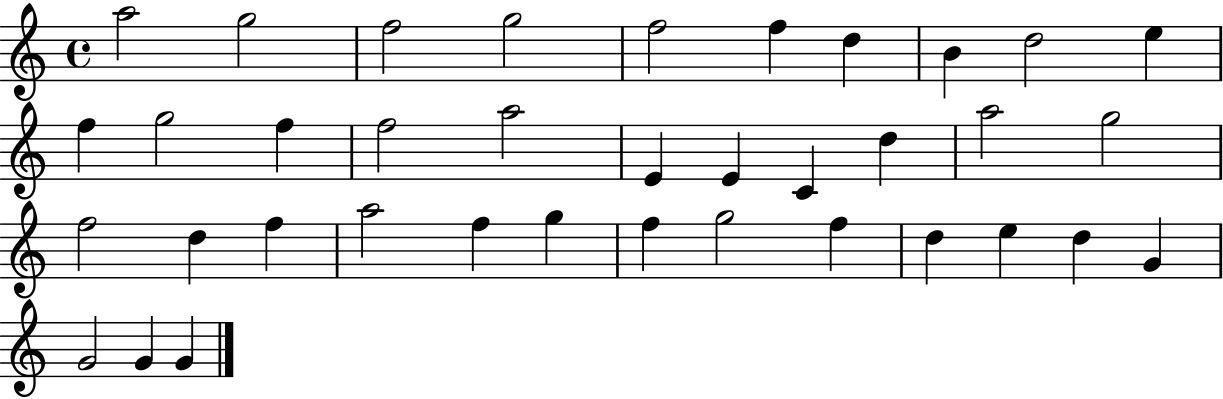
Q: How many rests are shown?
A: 0